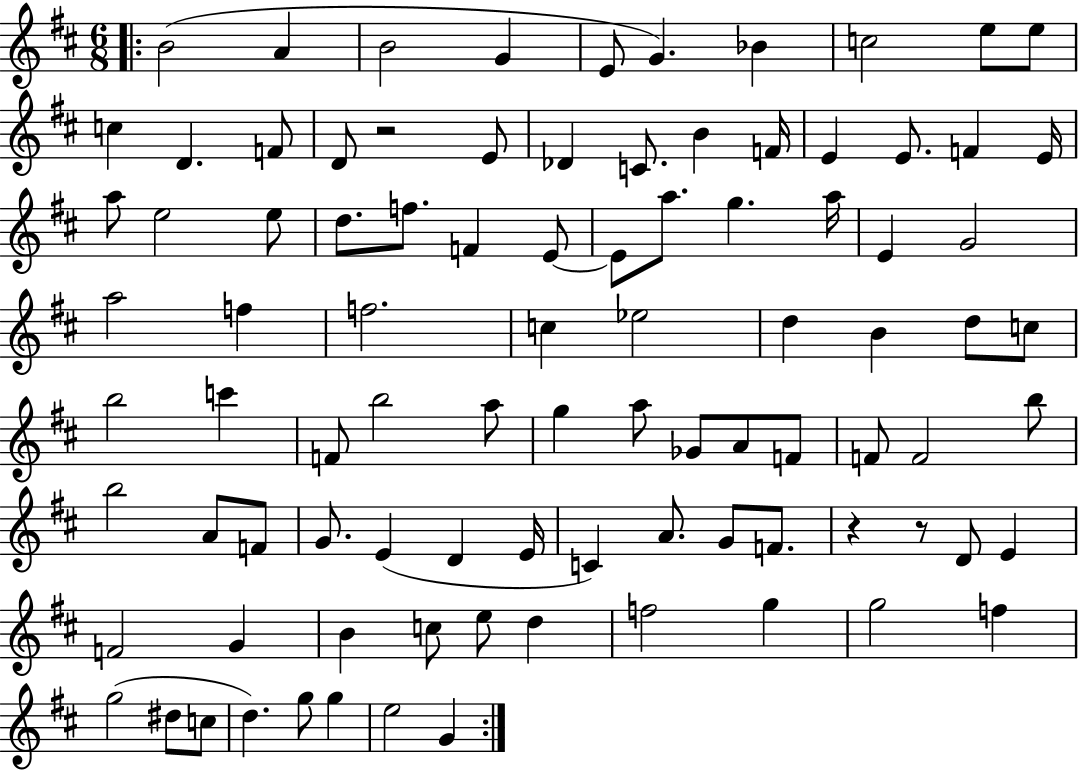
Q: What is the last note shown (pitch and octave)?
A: G4